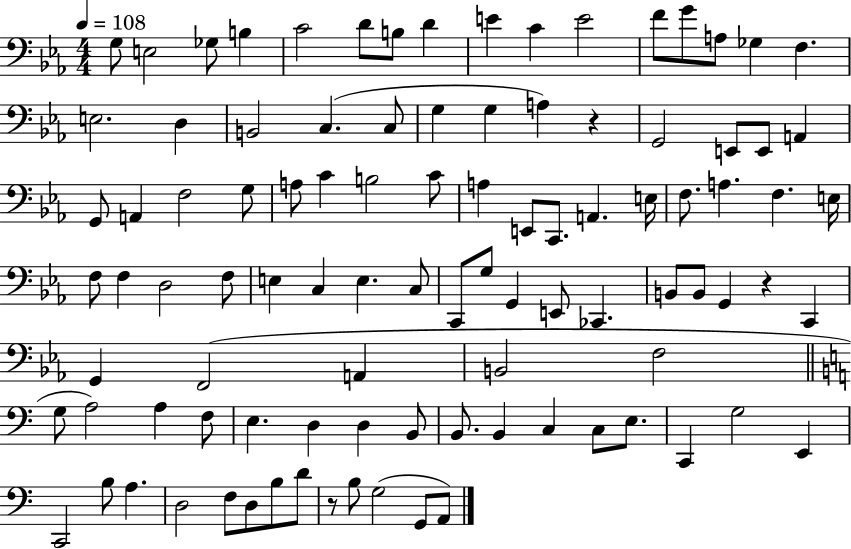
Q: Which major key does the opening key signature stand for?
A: Eb major